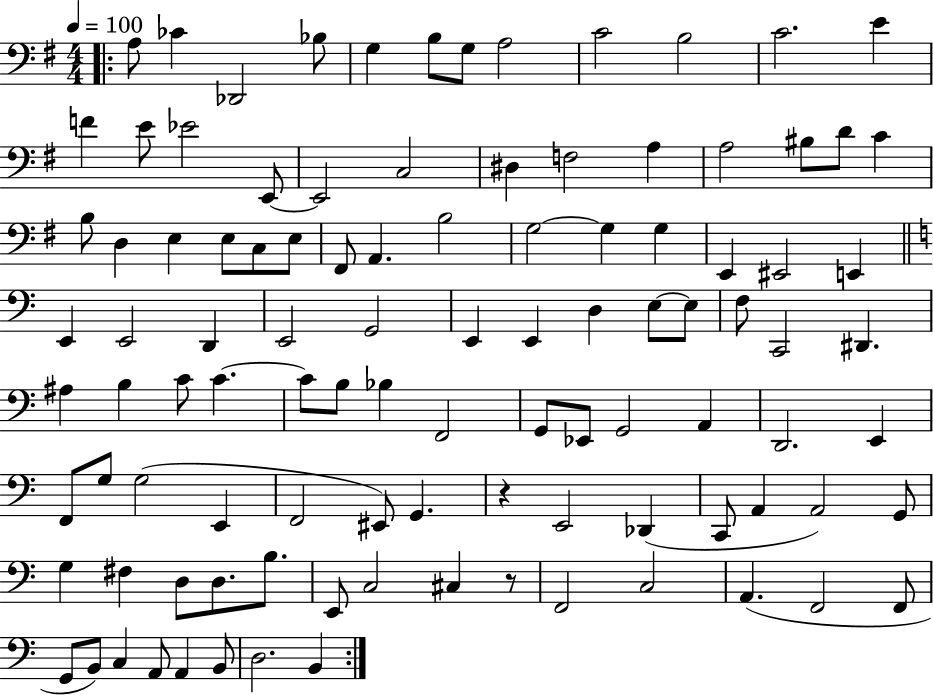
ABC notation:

X:1
T:
M:4/4
L:1/8
Q:1/4=100
K:G clef=bass
|: A, _C2 _D,,4 _B, | G,2 B, G, A,4 | C4 B,4 | C6 E2 |
=F2 E _E4 =E,,- | E,,4 C,4 | ^D,2 =F,4 A,2 | A,4 ^B, D C2 |
B, D,2 E,2 E, C, E, | F,, A,,3 B,4 | G,4- G,2 G,2 | E,,2 ^E,,4 =E,,2 ||
K:C clef=bass
E,,2 E,,4 D,,2 | E,,4 G,,4 | E,,2 E,,2 D,2 E,- E, | F, C,,4 ^D,,3 |
^A,2 B,2 C C3- | C B, _B,2 F,,4 | G,, _E,, G,,4 A,,2 | D,,6 E,,2 |
F,, G, (G,4 E,,2 | F,,4 ^E,,) G,,3 | z2 E,,4 (_D,,2 | C,, A,,2 A,,4) G,, |
G,2 ^F,2 D, D,3/2 B,3/2 | E,, C,4 ^C,2 z | F,,4 C,4 | (A,,3 F,,4 F,, |
G,, B,,) C,2 A,, A,,2 B,, | D,6 B,,2 :|